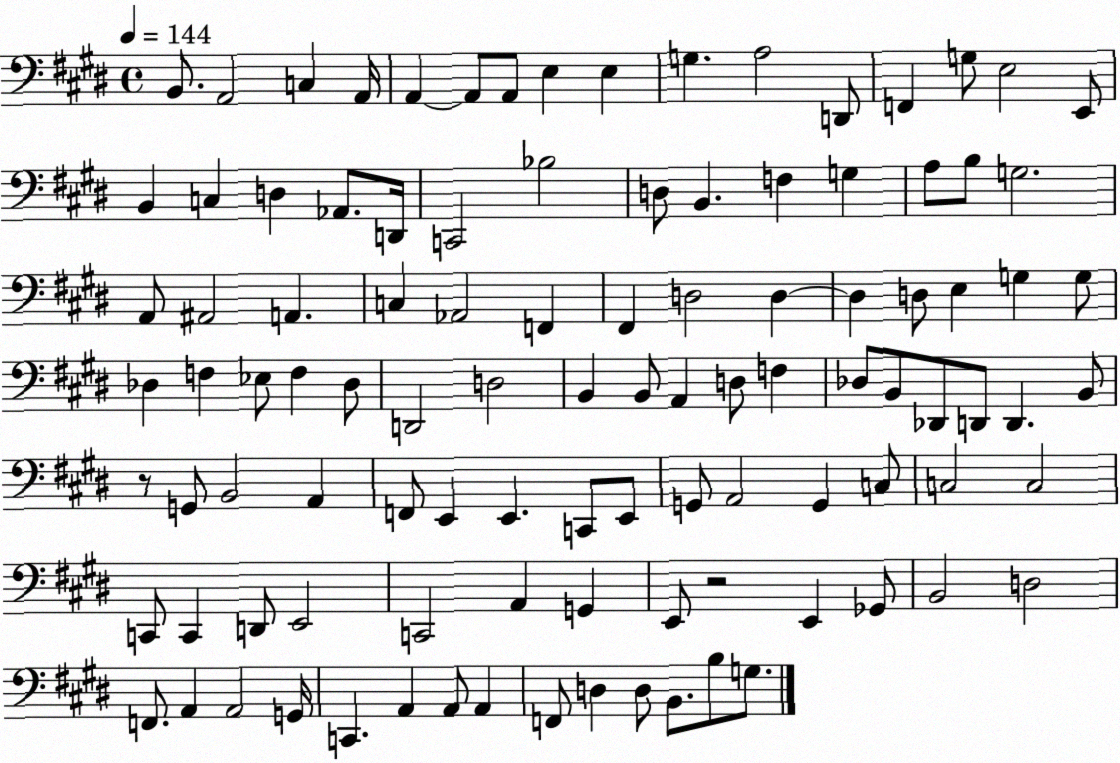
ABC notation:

X:1
T:
M:C
L:1/8
Q:1/4=144
K:E clef=bass
B,,3/2 A,,4 =C,2 A,,/2 | A,,2- A,, A,, E,2 E,2 | =G,3 A,4 =D,, | =F,,2 =G, E,4 E,, |
B,,2 =C,2 =D,2 _A,,3/2 =D,,/2 | =C,,4 _B,4 | =D, B,,3 =F,2 =G,2 | A, B, =G,6 |
A,, ^A,,4 =A,,3 | =C,2 _A,,4 =F,,2 | F,,2 =D,4 =D,2- | =D,2 =D, E,2 =G,2 =G, |
_D,2 =F,2 _E, =F,2 _D, | =D,,4 =D,4 | B,,2 B,, A,,2 =D, =F,2 | _D, B,, _D,, =D,, =D,,3 B,, |
z =G,, B,,4 A,,2 | =F,, E,,2 E,,3 =C,, E,, | =G,, A,,4 =G,,2 =C, | =C,4 =C,4 |
=C,, =C,,2 =D,, E,,4 | =C,,4 A,,2 =G,,2 | E,, z4 E,,2 _G,, | B,,4 =D,4 |
=F,,3/2 A,,2 A,,4 =G,,/2 | =C,,3 A,,2 A,, A,,2 | =F,, =D,2 =D, B,,3/2 B, =G,3/2 |]